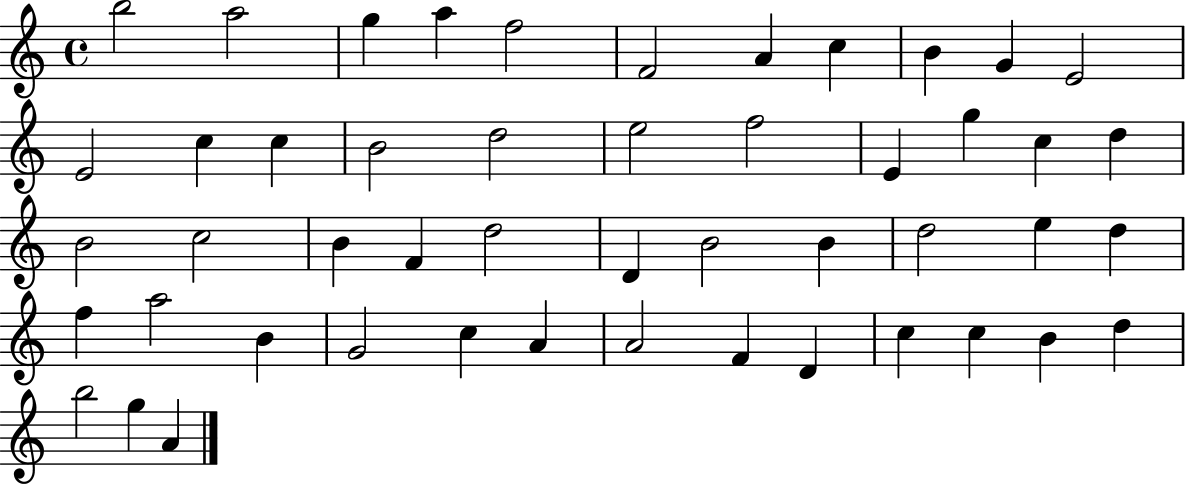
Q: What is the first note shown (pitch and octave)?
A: B5